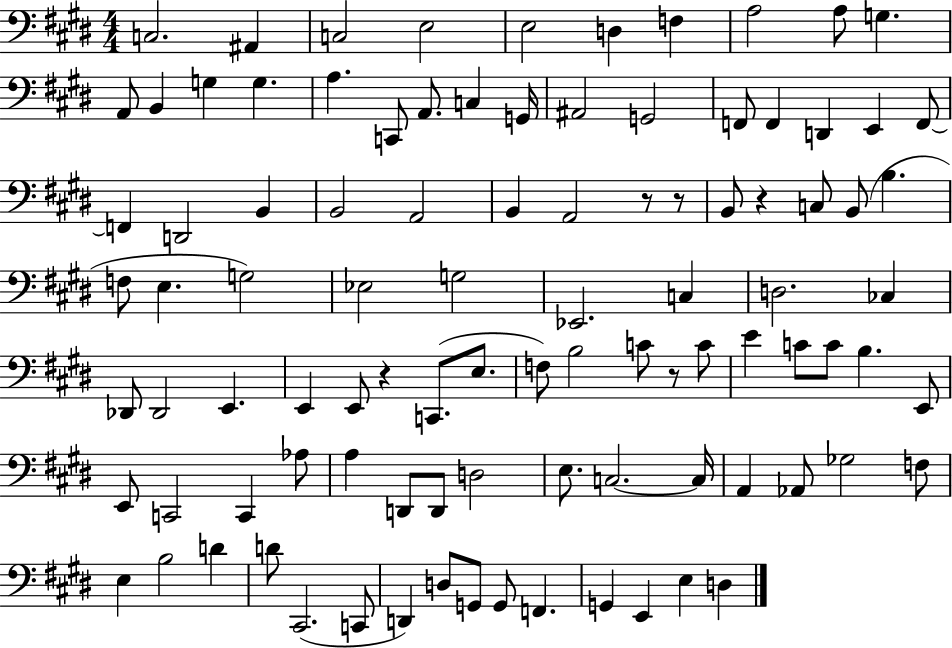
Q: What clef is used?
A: bass